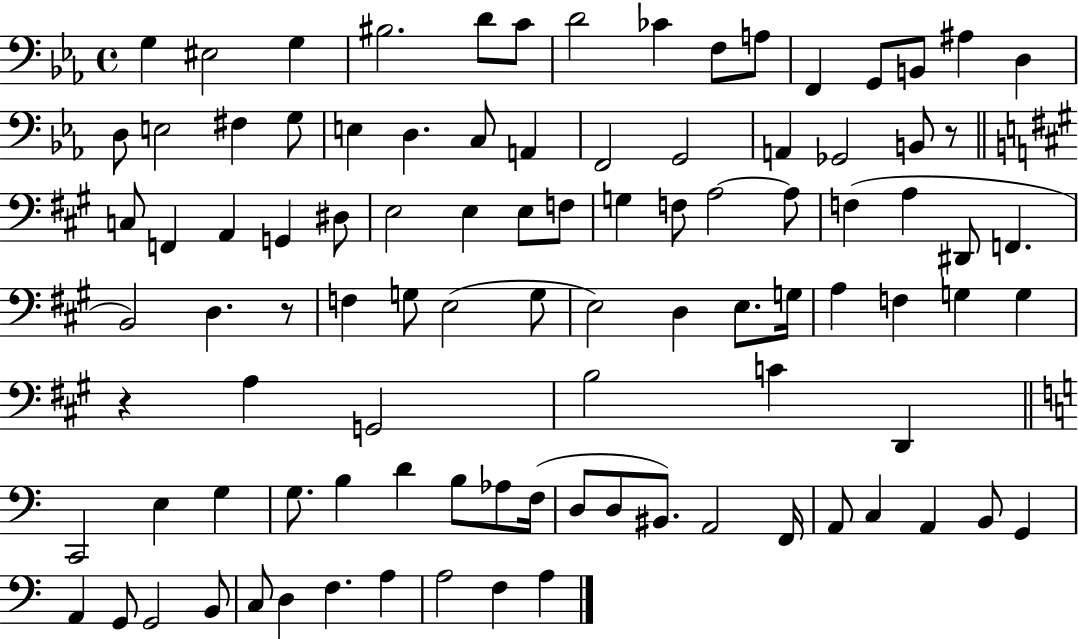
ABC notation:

X:1
T:
M:C
L:1/8
K:Eb clef=bass
G,2 ^E,4 G,2 | ^B,6 D C | D4 _C2 F, =A, | F,,2 G,, =B,, ^A,2 D,2 |
D, =E,4 ^F,2 G, | =E,2 D,3 C, =A,,2 | F,,4 G,,4 | =A,,2 _G,,4 =B,, z ||
K:A clef=bass
=C, =F,,2 A,,2 =G,,2 ^D, | E,4 E,2 E, =F, | =G,2 =F, A,4- A, | (=F,2 A,2 ^D,, =F,,3 |
B,,4) D,3 z | =F,2 =G, (E,4 =G, | E,4) D,2 E,3/2 =G,/2 | A,2 =F,2 =G,2 =G,2 |
z2 A,2 =G,,4 | B,4 =C2 D,,2 ||
K:C clef=bass
C,,4 E,2 G,2 | G,3/2 B,2 D2 B, _A, (F,/2 | D, D, ^B,,3/2) A,,4 F,,/2 | A,, C,2 A,,2 B,, G,,2 |
A,,2 G,, G,,4 B,, | C, D,2 F,3 A,2 | A,4 F,2 A,2 |]